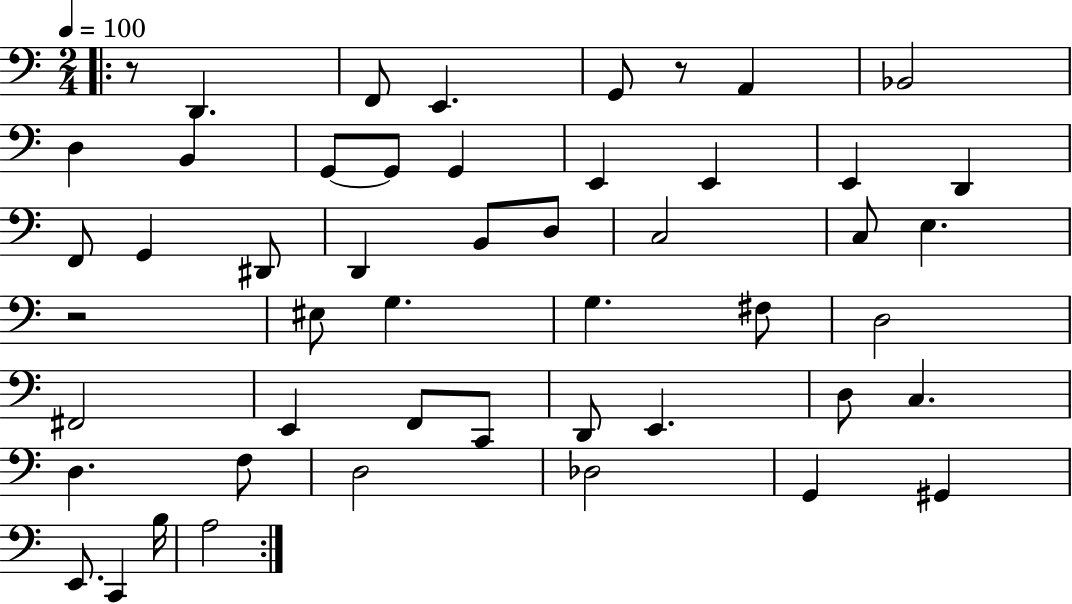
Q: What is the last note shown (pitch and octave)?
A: A3